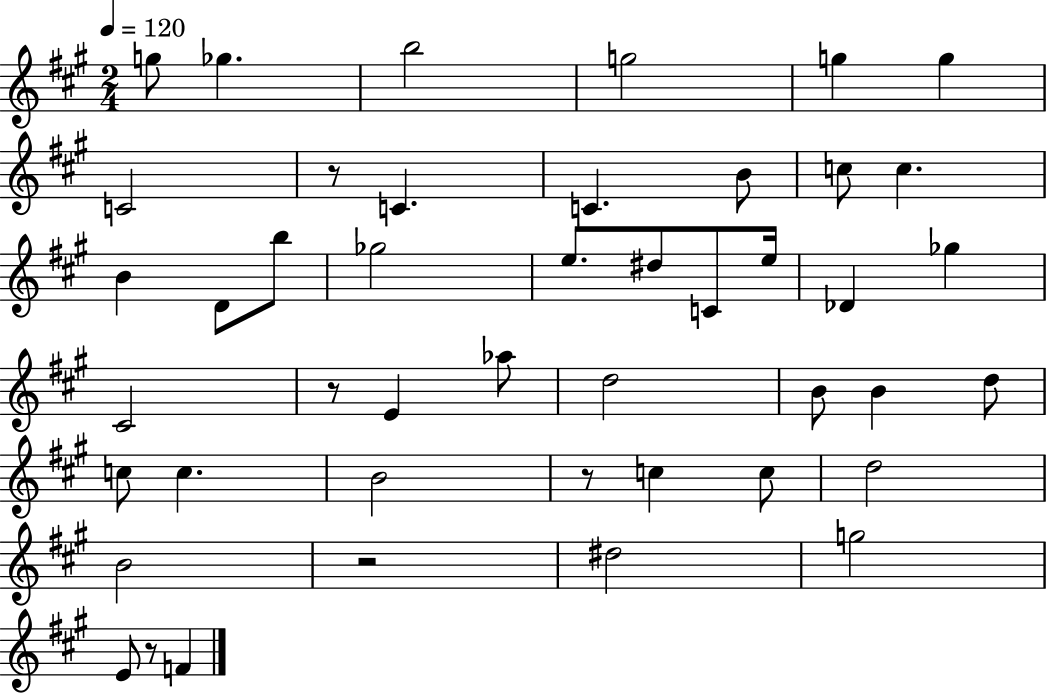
X:1
T:
M:2/4
L:1/8
Q:1/4=120
K:A
=g _g3 | b4 | =g4 | =g2 =g2 |
=C4 | z =C3 | =C3 B | =c =c3 |
B2 D b | _g4 | e3/2 ^d =C e/2 | _D2 _g2 |
C4 | z E2 _a | d4 | B B2 d |
=c =c3 | B4 | z =c2 =c | d4 |
B4 | z4 | ^d4 | =g4 |
E z =F2 |]